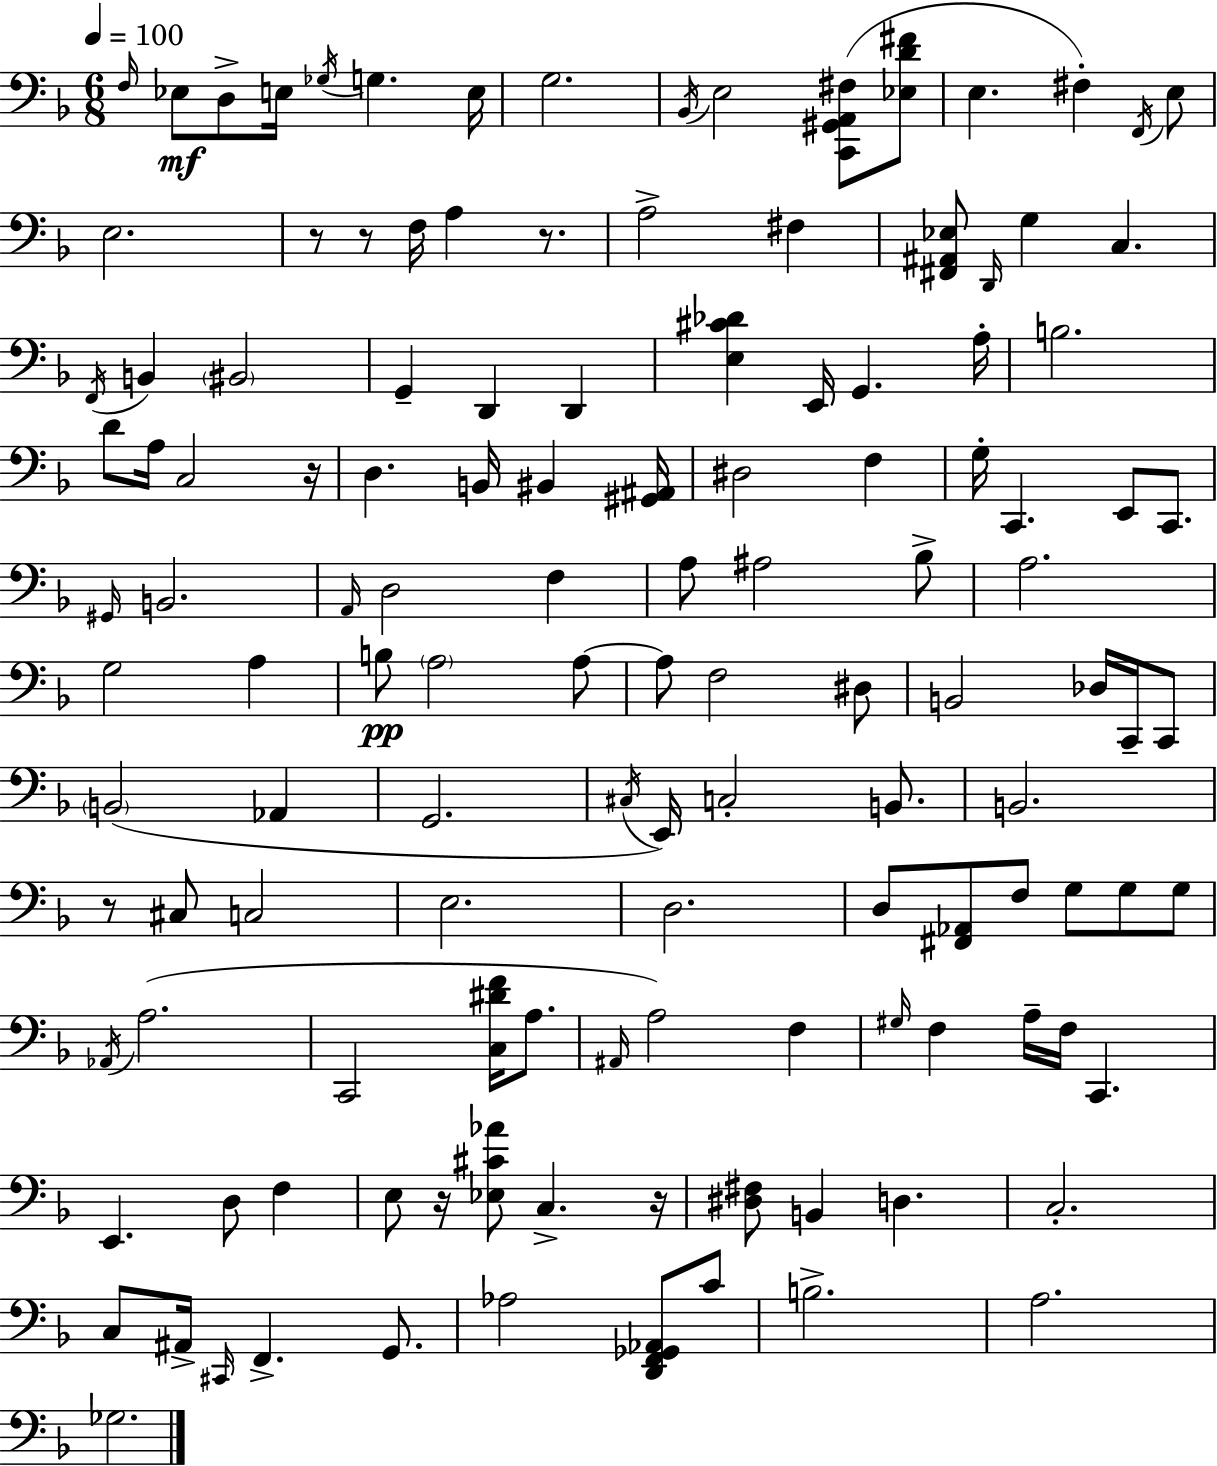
{F3/s} Eb3/e D3/e E3/s {Gb3/s} G3/q. E3/s G3/h. {Bb2/s} E3/h [C2,G#2,A2,F#3]/e [Eb3,D4,F#4]/e E3/q. F#3/q {F2/s} E3/e E3/h. R/e R/e F3/s A3/q R/e. A3/h F#3/q [F#2,A#2,Eb3]/e {D2/s} G3/q C3/q. {F2/s} B2/q B#2/h G2/q D2/q D2/q [E3,C#4,Db4]/q E2/s G2/q. A3/s B3/h. D4/e A3/s C3/h R/s D3/q. B2/s B#2/q [G#2,A#2]/s D#3/h F3/q G3/s C2/q. E2/e C2/e. {G#2/s} B2/h. {A2/s} D3/h F3/q A3/e A#3/h Bb3/e A3/h. G3/h A3/q B3/e A3/h A3/e A3/e F3/h D#3/e B2/h Db3/s C2/s C2/e B2/h Ab2/q G2/h. {C#3/s} E2/s C3/h B2/e. B2/h. R/e C#3/e C3/h E3/h. D3/h. D3/e [F#2,Ab2]/e F3/e G3/e G3/e G3/e {Ab2/s} A3/h. C2/h [C3,D#4,F4]/s A3/e. {A#2/s} A3/h F3/q {G#3/s} F3/q A3/s F3/s C2/q. E2/q. D3/e F3/q E3/e R/s [Eb3,C#4,Ab4]/e C3/q. R/s [D#3,F#3]/e B2/q D3/q. C3/h. C3/e A#2/s {C#2/s} F2/q. G2/e. Ab3/h [D2,F2,Gb2,Ab2]/e C4/e B3/h. A3/h. Gb3/h.